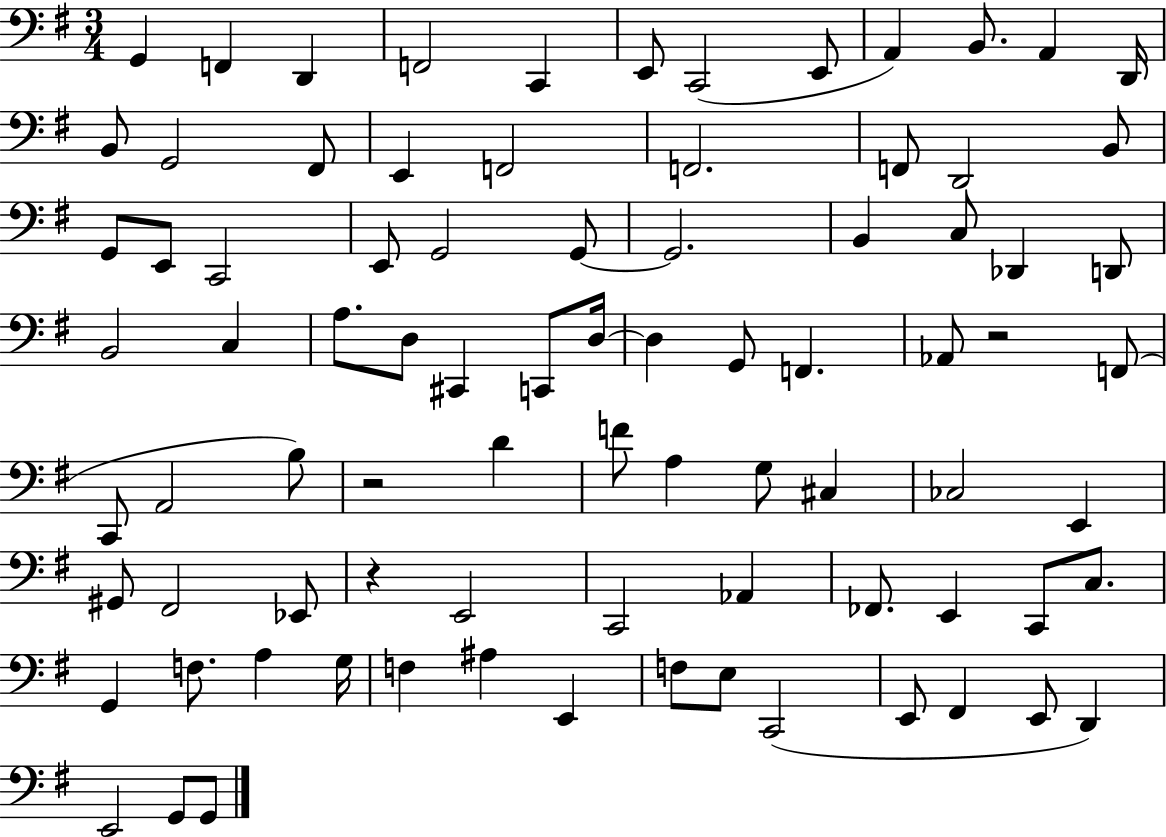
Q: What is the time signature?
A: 3/4